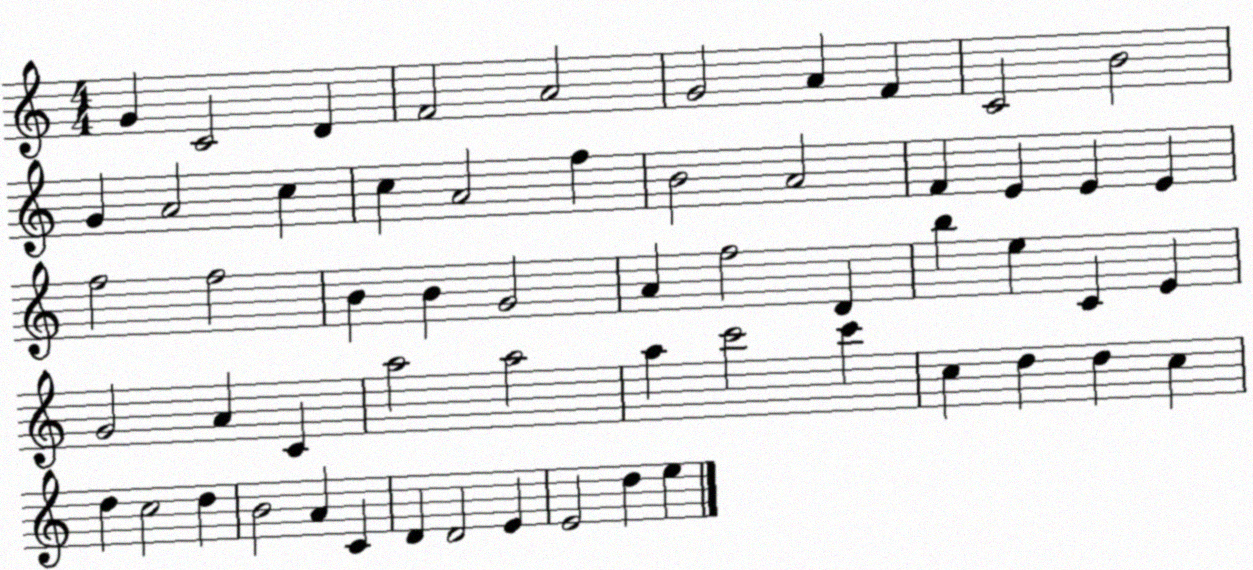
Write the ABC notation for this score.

X:1
T:
M:4/4
L:1/8
K:C
G2 C4 D2 | F4 A4 | G4 A2 F2 | C4 B4 |
G2 A4 c2 | c2 A4 f2 | B4 A4 | F2 E2 E2 E2 |
f4 f4 | B2 B2 G4 | A2 f4 D2 | b2 e2 C2 E2 |
G4 A2 C2 | a4 a4 | a2 c'4 c'2 | c2 d2 d2 c2 |
d2 c4 d2 | B4 A2 C2 | D2 D4 E2 | E4 d2 e2 |]